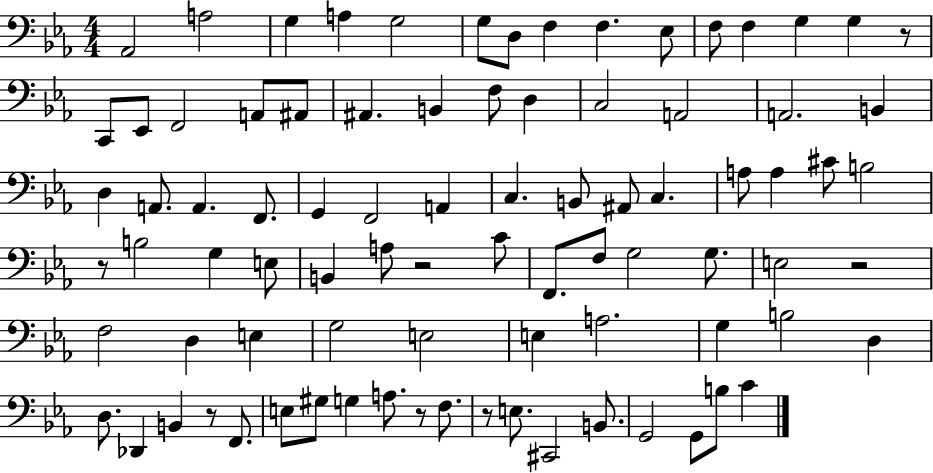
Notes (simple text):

Ab2/h A3/h G3/q A3/q G3/h G3/e D3/e F3/q F3/q. Eb3/e F3/e F3/q G3/q G3/q R/e C2/e Eb2/e F2/h A2/e A#2/e A#2/q. B2/q F3/e D3/q C3/h A2/h A2/h. B2/q D3/q A2/e. A2/q. F2/e. G2/q F2/h A2/q C3/q. B2/e A#2/e C3/q. A3/e A3/q C#4/e B3/h R/e B3/h G3/q E3/e B2/q A3/e R/h C4/e F2/e. F3/e G3/h G3/e. E3/h R/h F3/h D3/q E3/q G3/h E3/h E3/q A3/h. G3/q B3/h D3/q D3/e. Db2/q B2/q R/e F2/e. E3/e G#3/e G3/q A3/e. R/e F3/e. R/e E3/e. C#2/h B2/e. G2/h G2/e B3/e C4/q